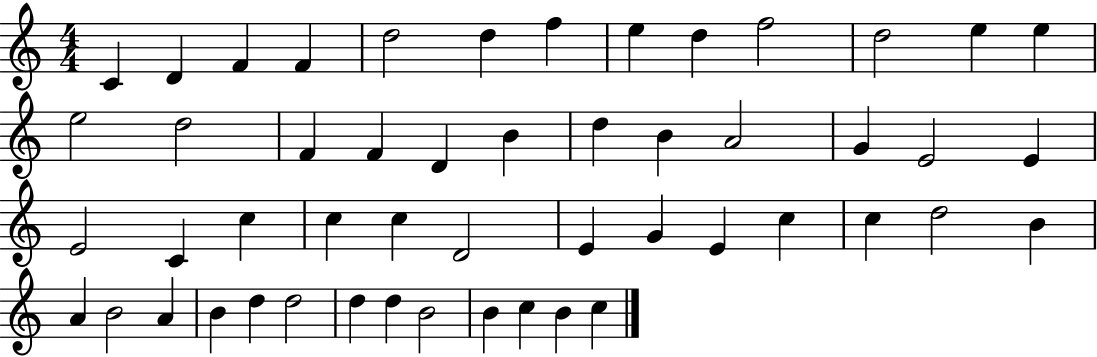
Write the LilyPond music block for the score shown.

{
  \clef treble
  \numericTimeSignature
  \time 4/4
  \key c \major
  c'4 d'4 f'4 f'4 | d''2 d''4 f''4 | e''4 d''4 f''2 | d''2 e''4 e''4 | \break e''2 d''2 | f'4 f'4 d'4 b'4 | d''4 b'4 a'2 | g'4 e'2 e'4 | \break e'2 c'4 c''4 | c''4 c''4 d'2 | e'4 g'4 e'4 c''4 | c''4 d''2 b'4 | \break a'4 b'2 a'4 | b'4 d''4 d''2 | d''4 d''4 b'2 | b'4 c''4 b'4 c''4 | \break \bar "|."
}